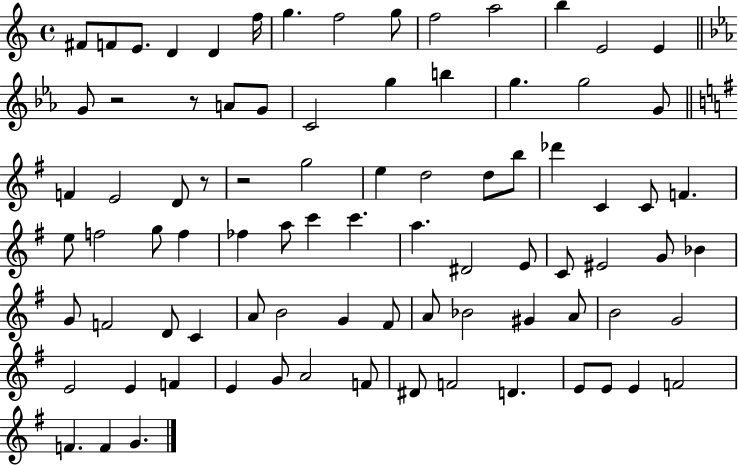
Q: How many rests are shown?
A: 4